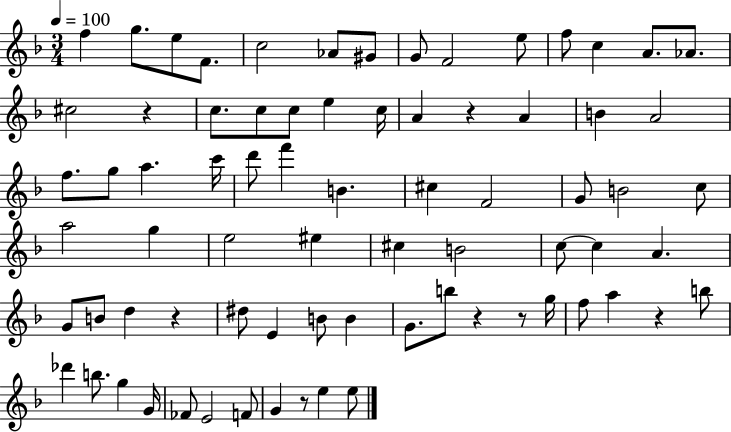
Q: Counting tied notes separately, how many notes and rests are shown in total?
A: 75